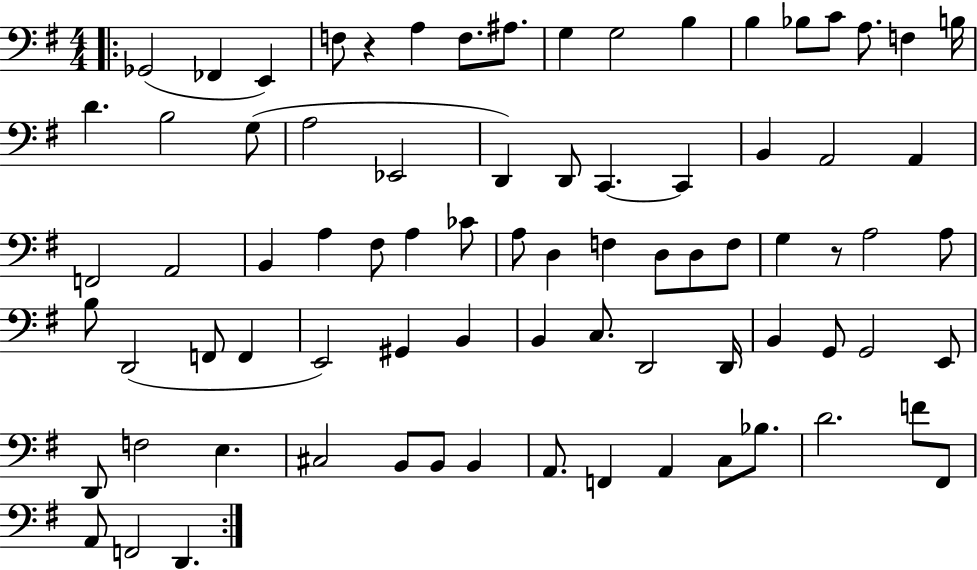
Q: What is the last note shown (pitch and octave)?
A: D2